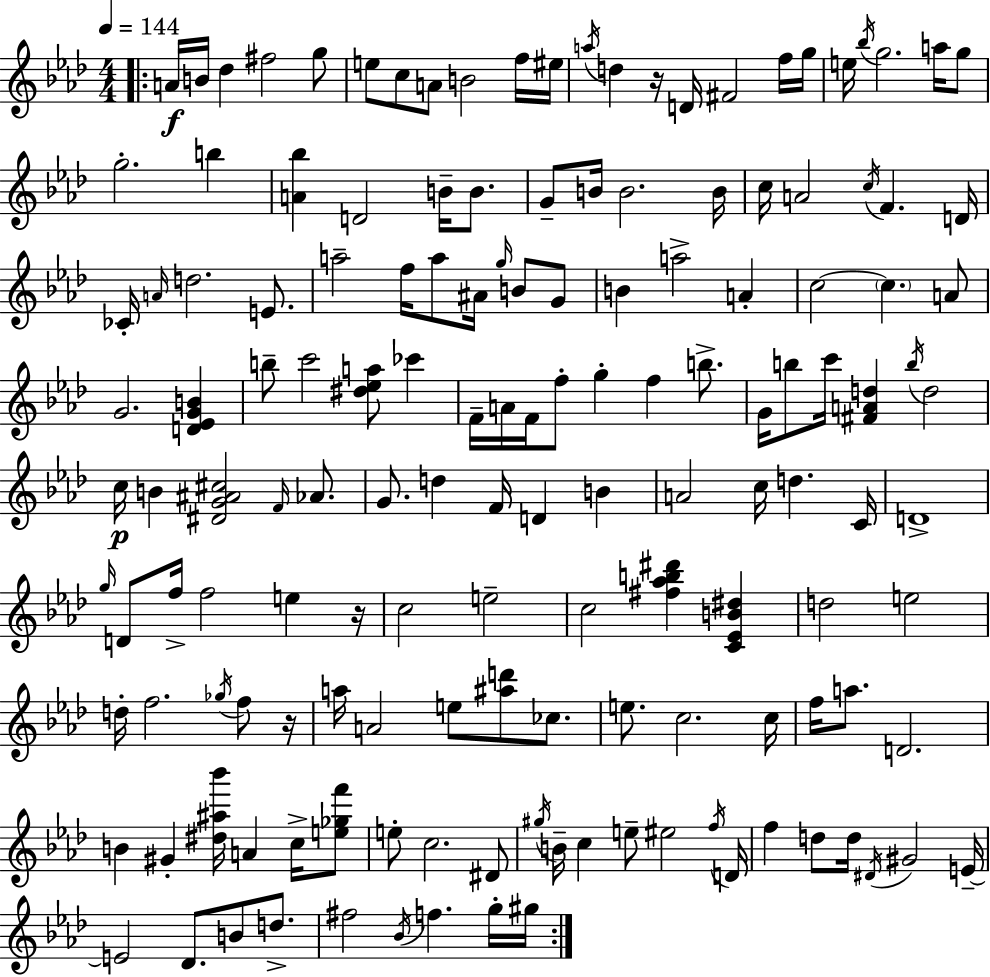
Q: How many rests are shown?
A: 3